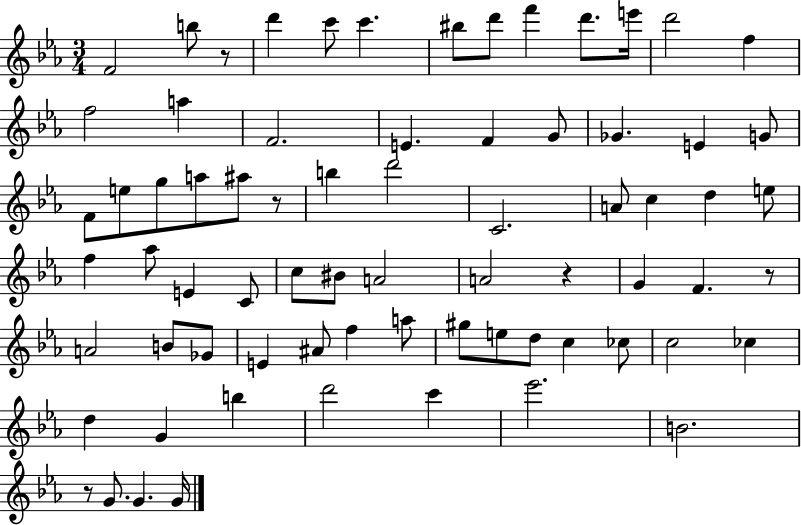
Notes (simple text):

F4/h B5/e R/e D6/q C6/e C6/q. B#5/e D6/e F6/q D6/e. E6/s D6/h F5/q F5/h A5/q F4/h. E4/q. F4/q G4/e Gb4/q. E4/q G4/e F4/e E5/e G5/e A5/e A#5/e R/e B5/q D6/h C4/h. A4/e C5/q D5/q E5/e F5/q Ab5/e E4/q C4/e C5/e B#4/e A4/h A4/h R/q G4/q F4/q. R/e A4/h B4/e Gb4/e E4/q A#4/e F5/q A5/e G#5/e E5/e D5/e C5/q Cb5/e C5/h Cb5/q D5/q G4/q B5/q D6/h C6/q Eb6/h. B4/h. R/e G4/e. G4/q. G4/s